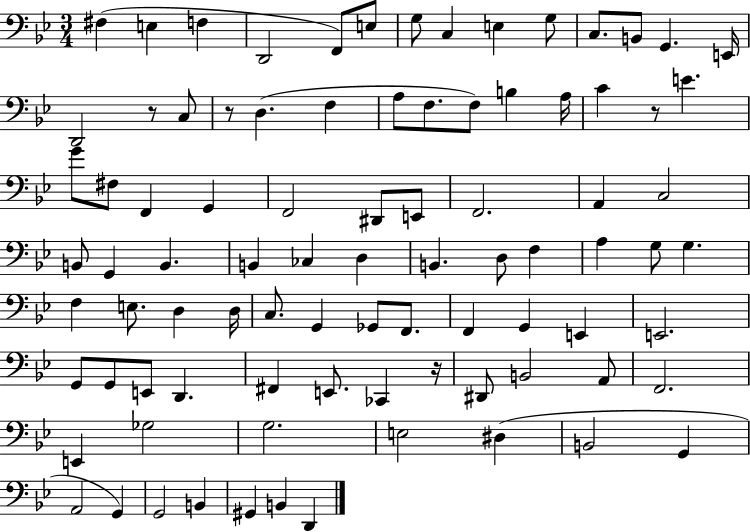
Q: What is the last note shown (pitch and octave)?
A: D2